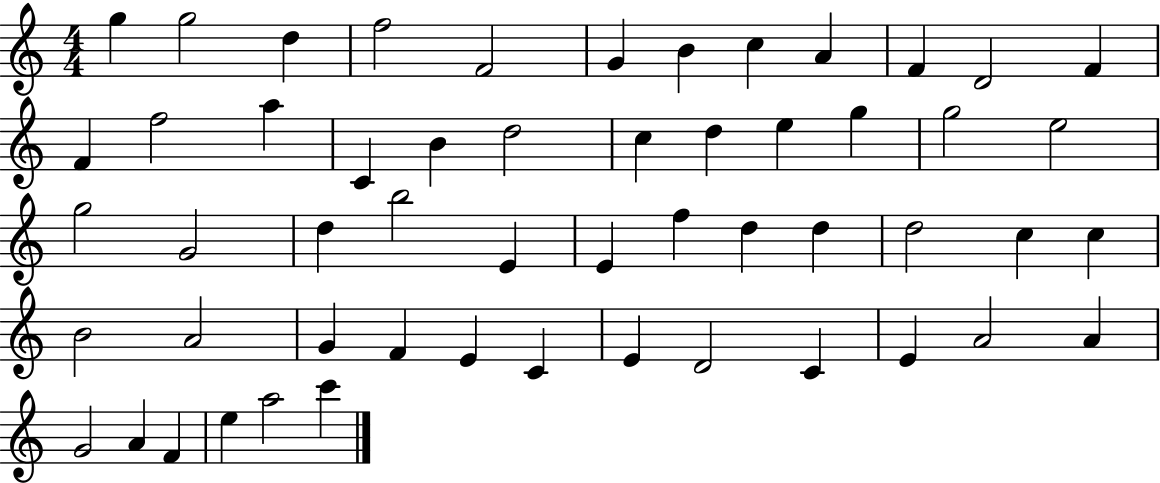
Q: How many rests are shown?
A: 0